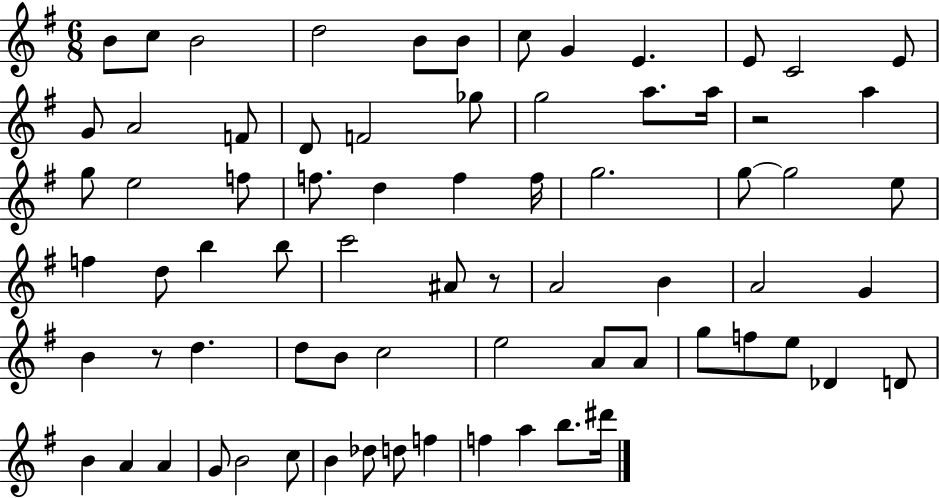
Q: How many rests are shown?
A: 3